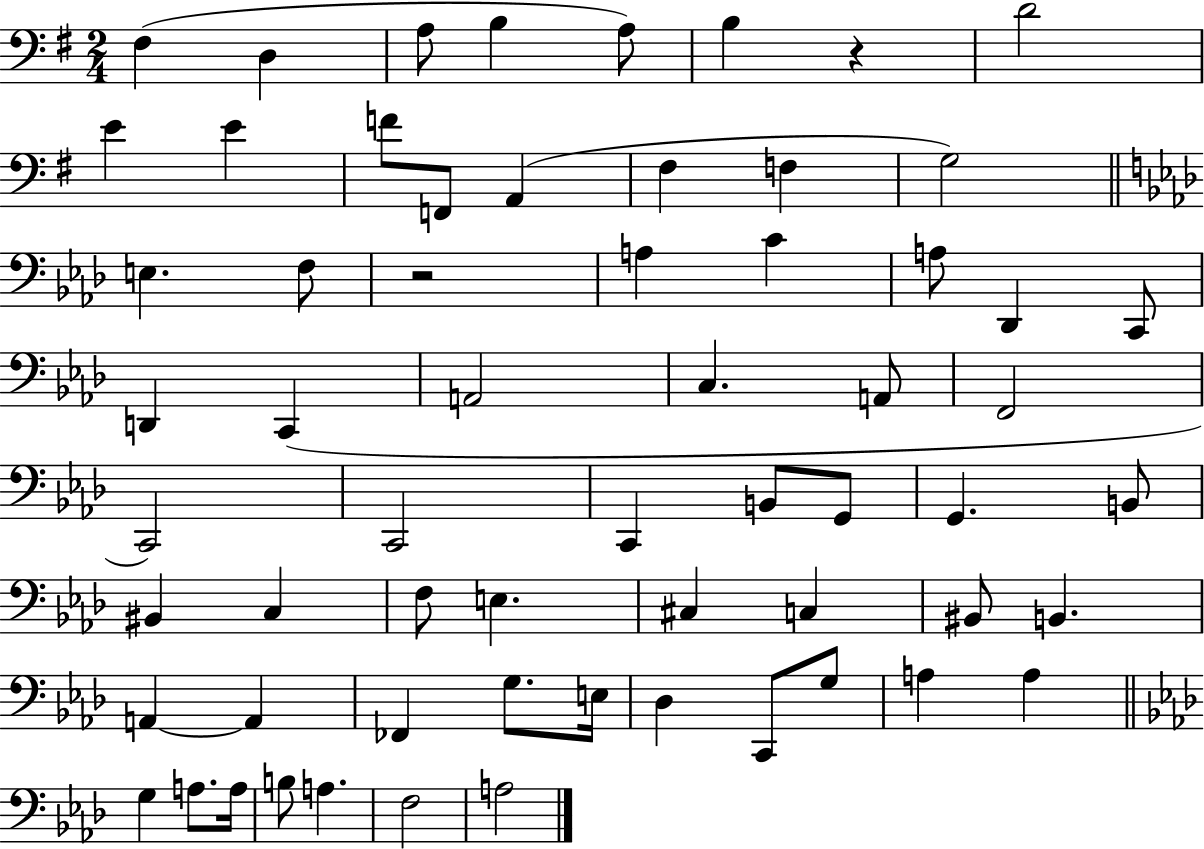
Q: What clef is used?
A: bass